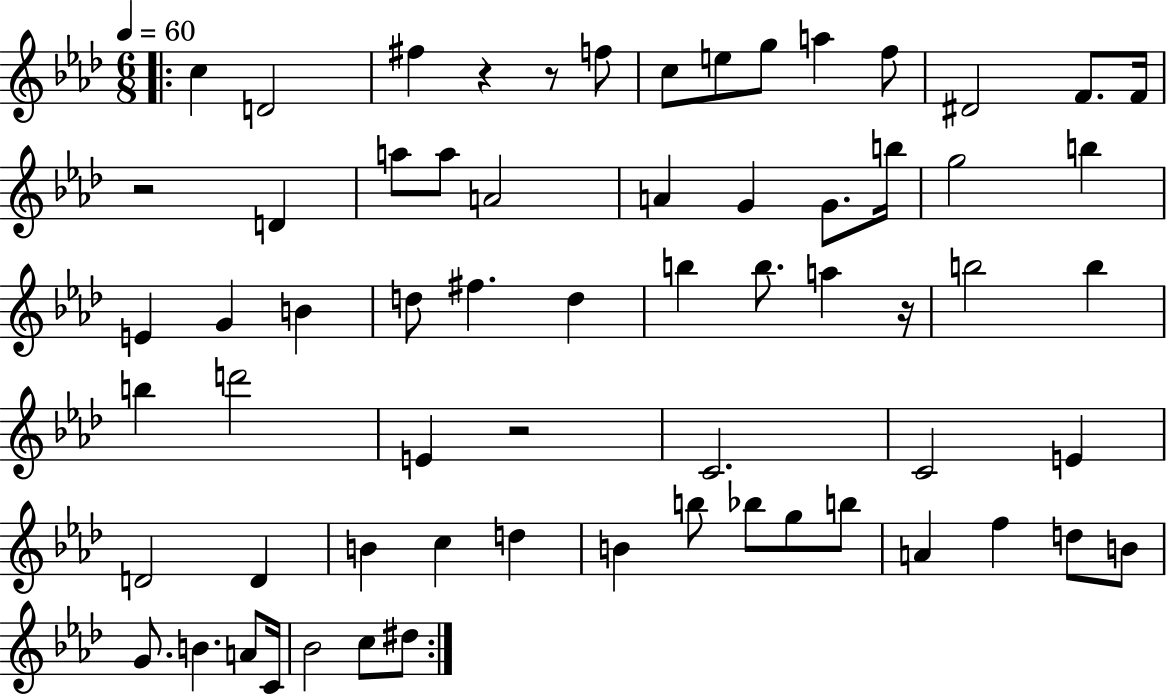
C5/q D4/h F#5/q R/q R/e F5/e C5/e E5/e G5/e A5/q F5/e D#4/h F4/e. F4/s R/h D4/q A5/e A5/e A4/h A4/q G4/q G4/e. B5/s G5/h B5/q E4/q G4/q B4/q D5/e F#5/q. D5/q B5/q B5/e. A5/q R/s B5/h B5/q B5/q D6/h E4/q R/h C4/h. C4/h E4/q D4/h D4/q B4/q C5/q D5/q B4/q B5/e Bb5/e G5/e B5/e A4/q F5/q D5/e B4/e G4/e. B4/q. A4/e C4/s Bb4/h C5/e D#5/e